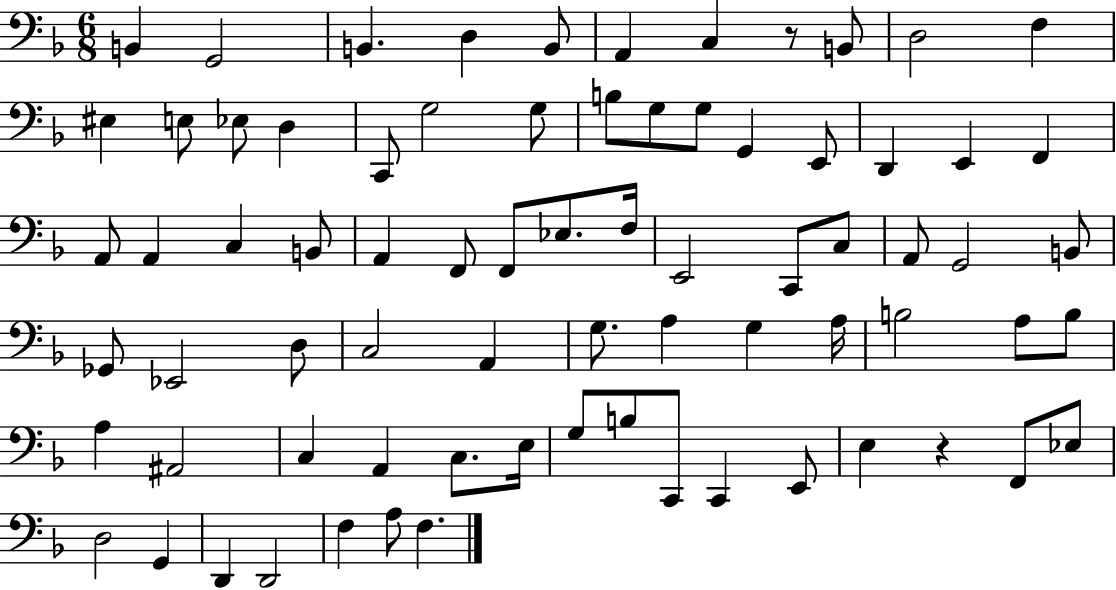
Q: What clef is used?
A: bass